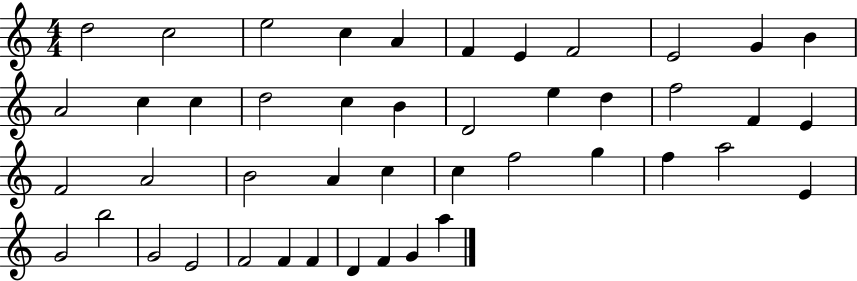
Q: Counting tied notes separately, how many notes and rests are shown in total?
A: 45